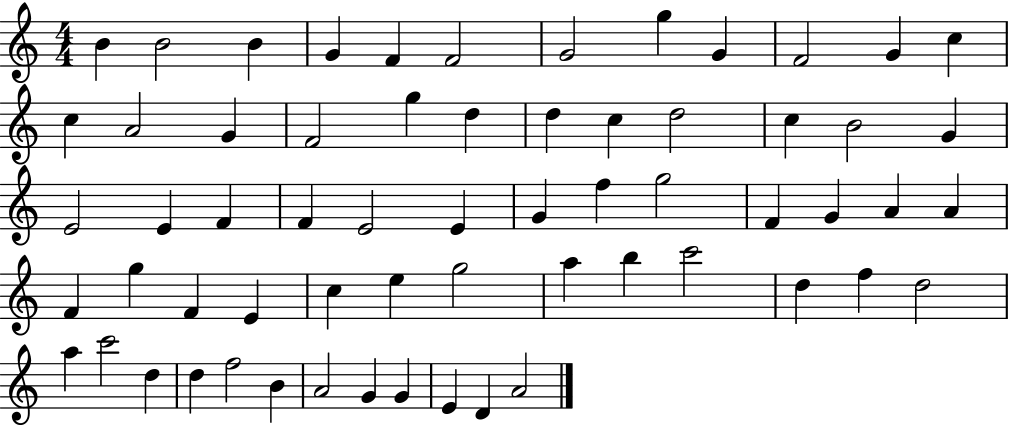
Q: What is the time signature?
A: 4/4